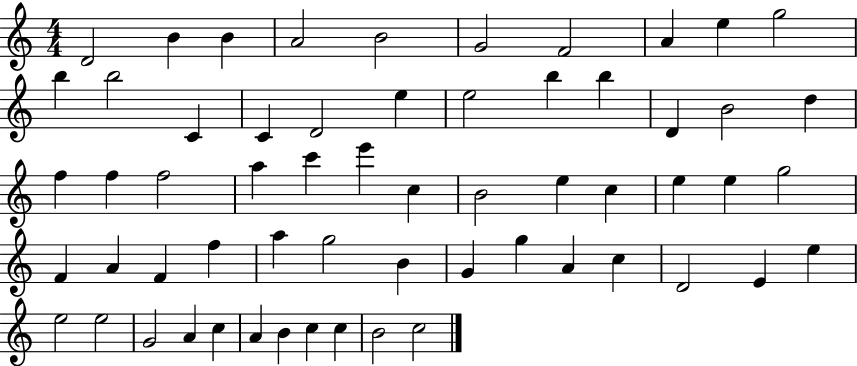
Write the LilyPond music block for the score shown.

{
  \clef treble
  \numericTimeSignature
  \time 4/4
  \key c \major
  d'2 b'4 b'4 | a'2 b'2 | g'2 f'2 | a'4 e''4 g''2 | \break b''4 b''2 c'4 | c'4 d'2 e''4 | e''2 b''4 b''4 | d'4 b'2 d''4 | \break f''4 f''4 f''2 | a''4 c'''4 e'''4 c''4 | b'2 e''4 c''4 | e''4 e''4 g''2 | \break f'4 a'4 f'4 f''4 | a''4 g''2 b'4 | g'4 g''4 a'4 c''4 | d'2 e'4 e''4 | \break e''2 e''2 | g'2 a'4 c''4 | a'4 b'4 c''4 c''4 | b'2 c''2 | \break \bar "|."
}